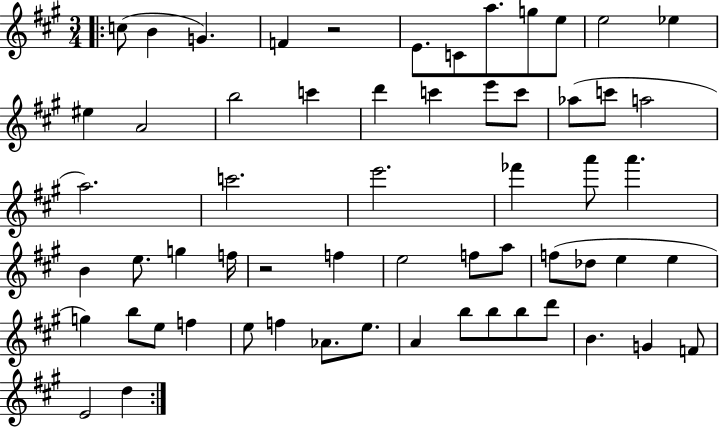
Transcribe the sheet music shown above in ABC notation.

X:1
T:
M:3/4
L:1/8
K:A
|: (=c B2 =G3) | =F2 z4 | E3/2 =C a3/2 =g e | e4 _e2 |
^e2 A4 | b4 =c'2 | d'2 =c'2 e' =c' | (_a =c' =a4 |
a6) | =c'6 | e'6 | _f'2 a' a'3 |
B2 e3/2 =g2 =f/2 | z4 =f2 | e4 =f a | (=f _d e2 e2 |
=g2) b e =f2 | e =f2 _A3/2 e3/2 | A2 b b b d' | B3 =G2 =F |
E4 d2 :|